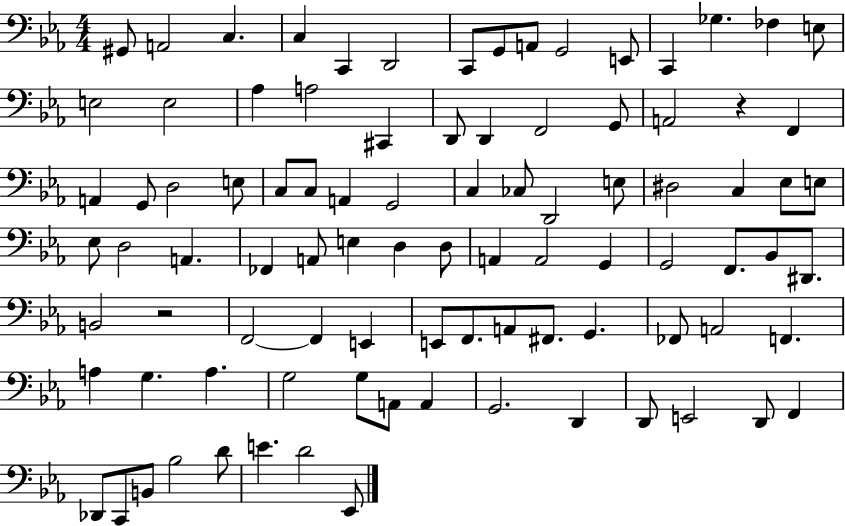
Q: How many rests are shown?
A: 2